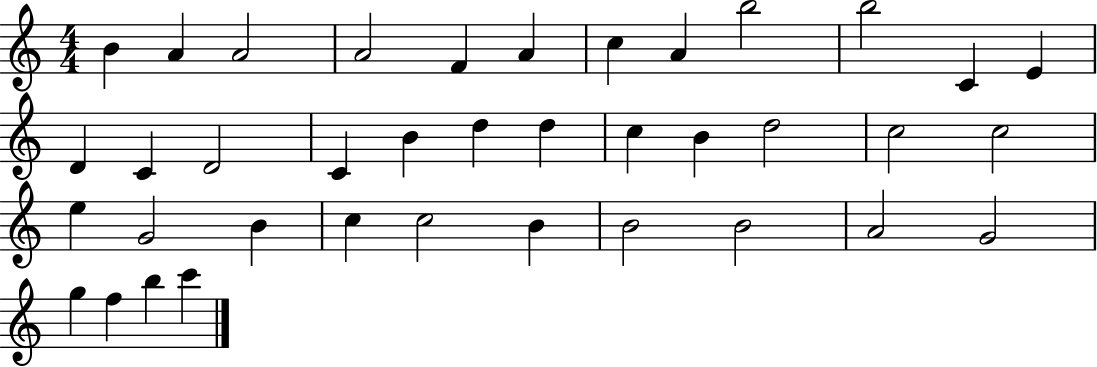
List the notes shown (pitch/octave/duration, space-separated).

B4/q A4/q A4/h A4/h F4/q A4/q C5/q A4/q B5/h B5/h C4/q E4/q D4/q C4/q D4/h C4/q B4/q D5/q D5/q C5/q B4/q D5/h C5/h C5/h E5/q G4/h B4/q C5/q C5/h B4/q B4/h B4/h A4/h G4/h G5/q F5/q B5/q C6/q